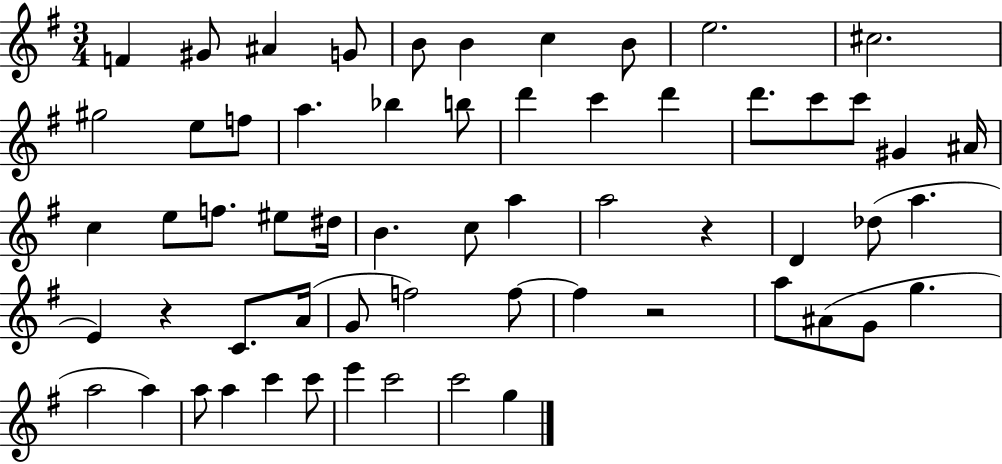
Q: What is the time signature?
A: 3/4